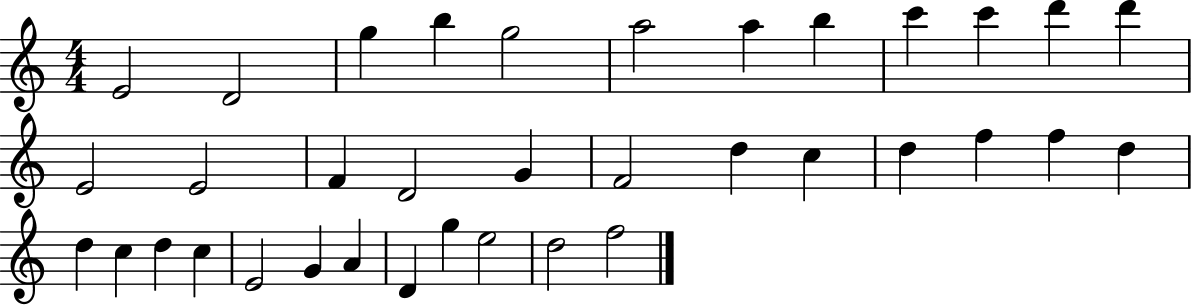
E4/h D4/h G5/q B5/q G5/h A5/h A5/q B5/q C6/q C6/q D6/q D6/q E4/h E4/h F4/q D4/h G4/q F4/h D5/q C5/q D5/q F5/q F5/q D5/q D5/q C5/q D5/q C5/q E4/h G4/q A4/q D4/q G5/q E5/h D5/h F5/h